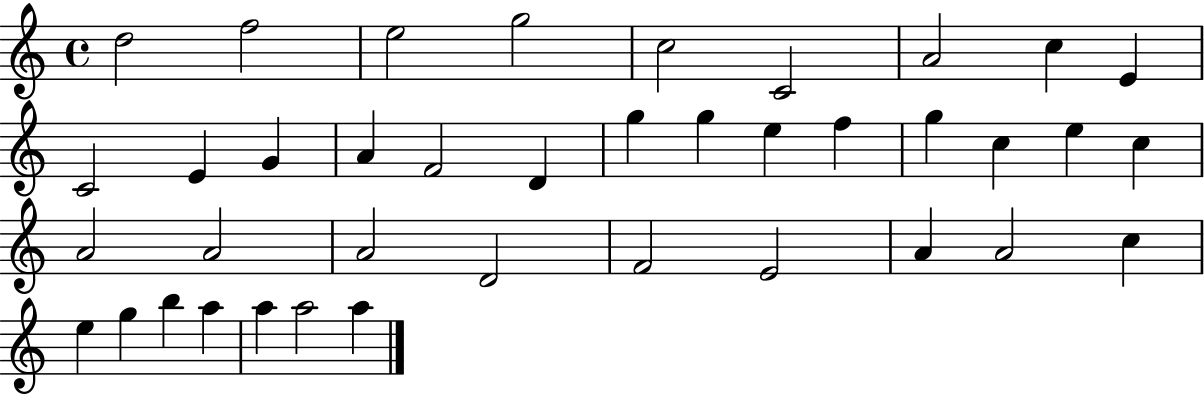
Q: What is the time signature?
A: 4/4